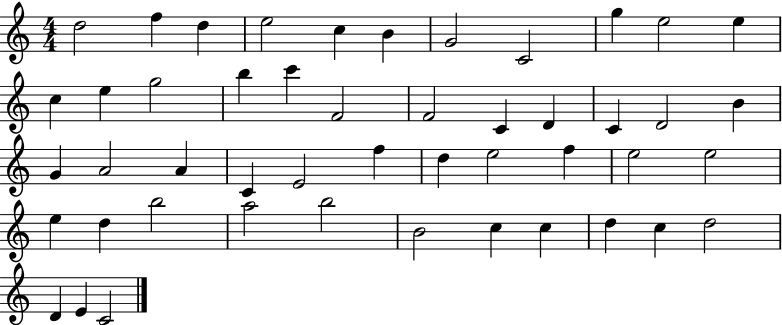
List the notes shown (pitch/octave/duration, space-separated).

D5/h F5/q D5/q E5/h C5/q B4/q G4/h C4/h G5/q E5/h E5/q C5/q E5/q G5/h B5/q C6/q F4/h F4/h C4/q D4/q C4/q D4/h B4/q G4/q A4/h A4/q C4/q E4/h F5/q D5/q E5/h F5/q E5/h E5/h E5/q D5/q B5/h A5/h B5/h B4/h C5/q C5/q D5/q C5/q D5/h D4/q E4/q C4/h